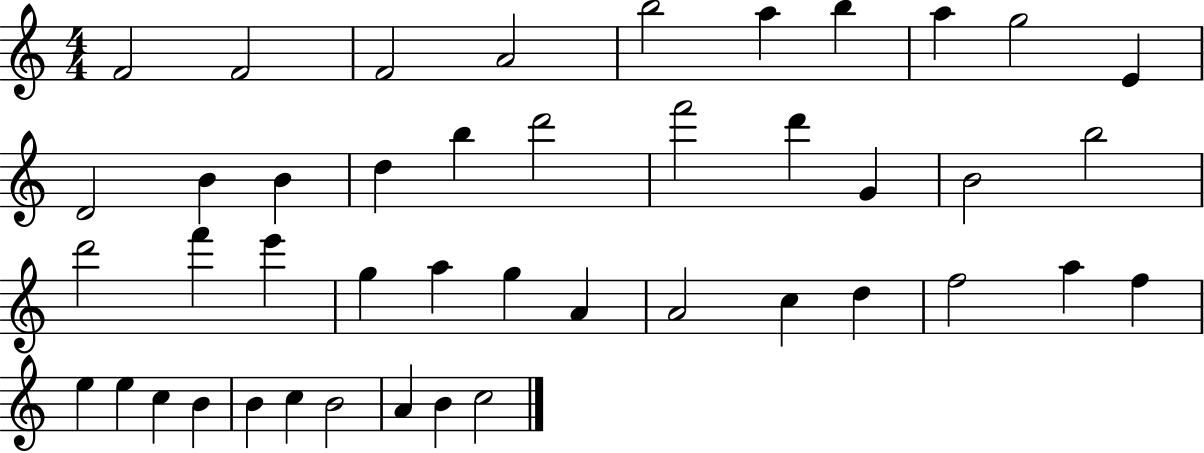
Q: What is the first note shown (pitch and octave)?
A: F4